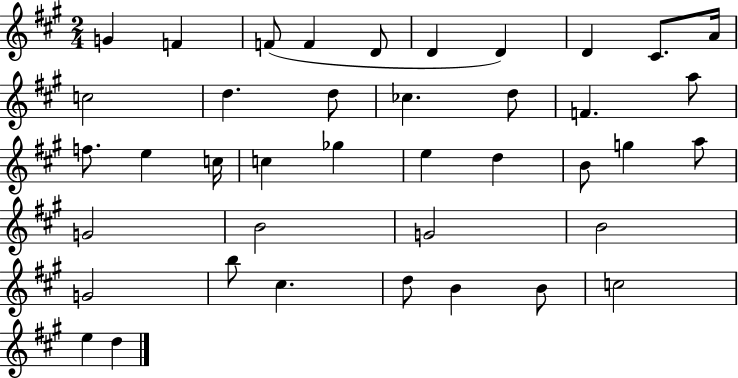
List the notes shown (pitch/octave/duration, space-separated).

G4/q F4/q F4/e F4/q D4/e D4/q D4/q D4/q C#4/e. A4/s C5/h D5/q. D5/e Cb5/q. D5/e F4/q. A5/e F5/e. E5/q C5/s C5/q Gb5/q E5/q D5/q B4/e G5/q A5/e G4/h B4/h G4/h B4/h G4/h B5/e C#5/q. D5/e B4/q B4/e C5/h E5/q D5/q